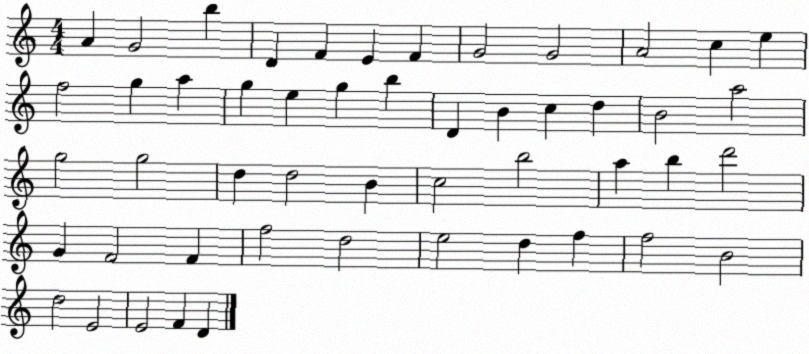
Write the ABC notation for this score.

X:1
T:
M:4/4
L:1/8
K:C
A2 G4 b2 | D2 F2 E2 F2 | G4 G4 | A4 c2 e2 |
f4 g2 a2 | g2 e2 g2 b2 | D2 B2 c2 d2 | B4 a4 |
g4 g4 | d2 d4 B2 | c4 b4 | a2 b2 d'4 |
G2 F4 F2 | f4 d4 | e4 d2 f2 | f4 B4 |
d4 E4 | E4 F2 D2 |]